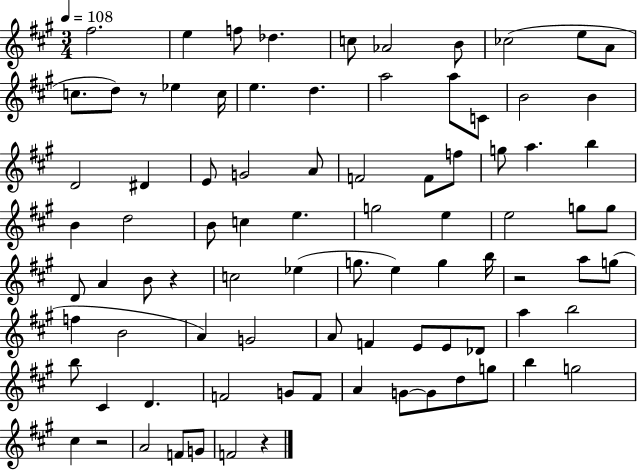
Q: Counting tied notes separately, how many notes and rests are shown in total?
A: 87